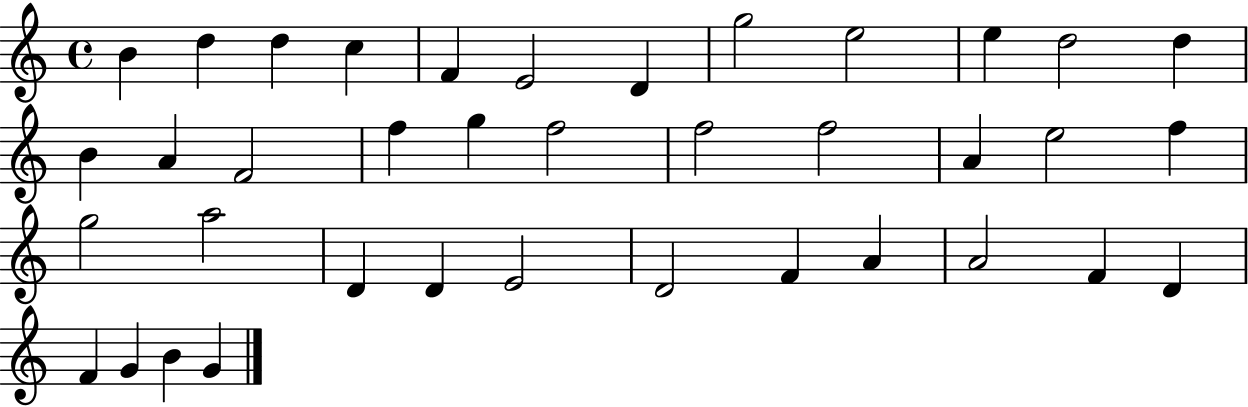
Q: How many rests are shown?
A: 0